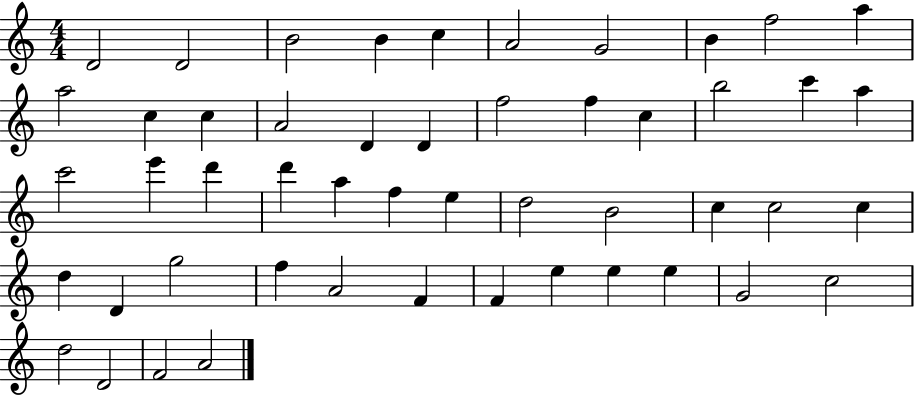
{
  \clef treble
  \numericTimeSignature
  \time 4/4
  \key c \major
  d'2 d'2 | b'2 b'4 c''4 | a'2 g'2 | b'4 f''2 a''4 | \break a''2 c''4 c''4 | a'2 d'4 d'4 | f''2 f''4 c''4 | b''2 c'''4 a''4 | \break c'''2 e'''4 d'''4 | d'''4 a''4 f''4 e''4 | d''2 b'2 | c''4 c''2 c''4 | \break d''4 d'4 g''2 | f''4 a'2 f'4 | f'4 e''4 e''4 e''4 | g'2 c''2 | \break d''2 d'2 | f'2 a'2 | \bar "|."
}